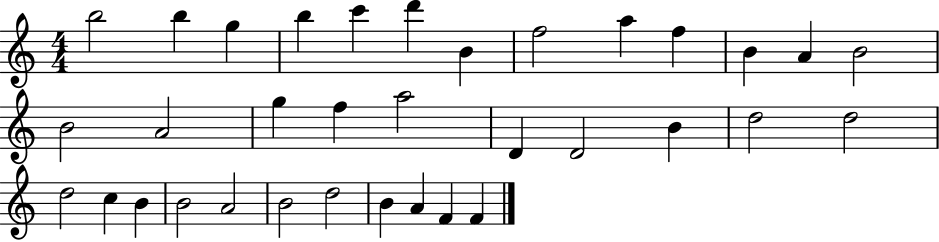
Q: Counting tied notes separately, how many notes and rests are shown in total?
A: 34